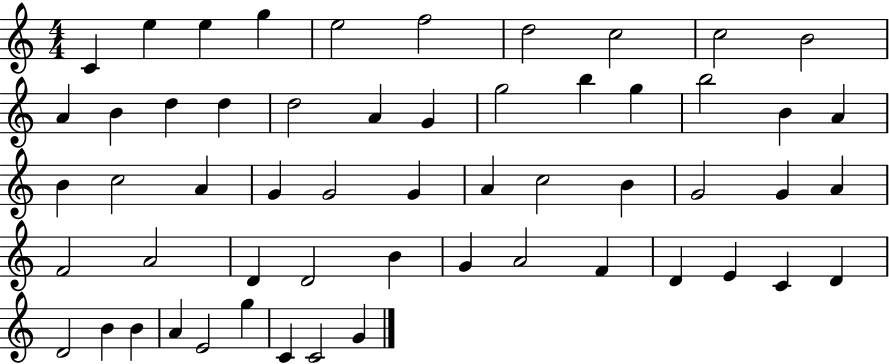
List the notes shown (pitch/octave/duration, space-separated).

C4/q E5/q E5/q G5/q E5/h F5/h D5/h C5/h C5/h B4/h A4/q B4/q D5/q D5/q D5/h A4/q G4/q G5/h B5/q G5/q B5/h B4/q A4/q B4/q C5/h A4/q G4/q G4/h G4/q A4/q C5/h B4/q G4/h G4/q A4/q F4/h A4/h D4/q D4/h B4/q G4/q A4/h F4/q D4/q E4/q C4/q D4/q D4/h B4/q B4/q A4/q E4/h G5/q C4/q C4/h G4/q